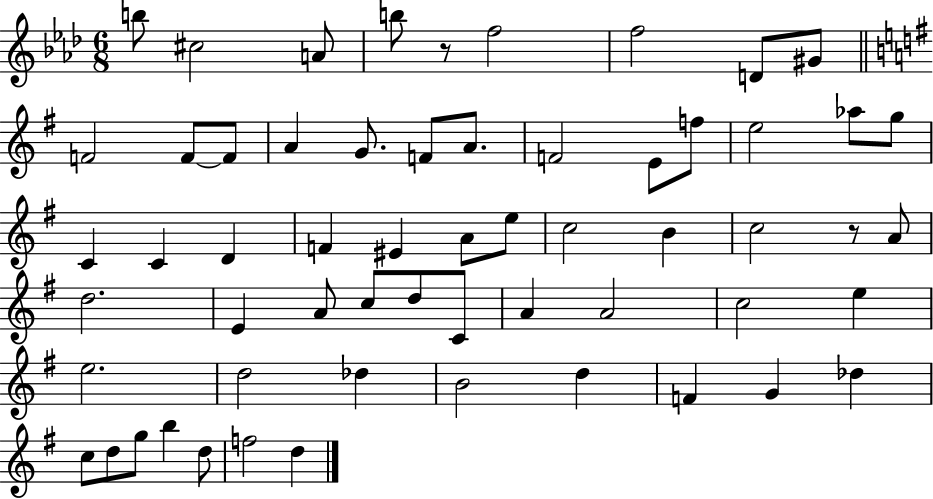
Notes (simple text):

B5/e C#5/h A4/e B5/e R/e F5/h F5/h D4/e G#4/e F4/h F4/e F4/e A4/q G4/e. F4/e A4/e. F4/h E4/e F5/e E5/h Ab5/e G5/e C4/q C4/q D4/q F4/q E#4/q A4/e E5/e C5/h B4/q C5/h R/e A4/e D5/h. E4/q A4/e C5/e D5/e C4/e A4/q A4/h C5/h E5/q E5/h. D5/h Db5/q B4/h D5/q F4/q G4/q Db5/q C5/e D5/e G5/e B5/q D5/e F5/h D5/q